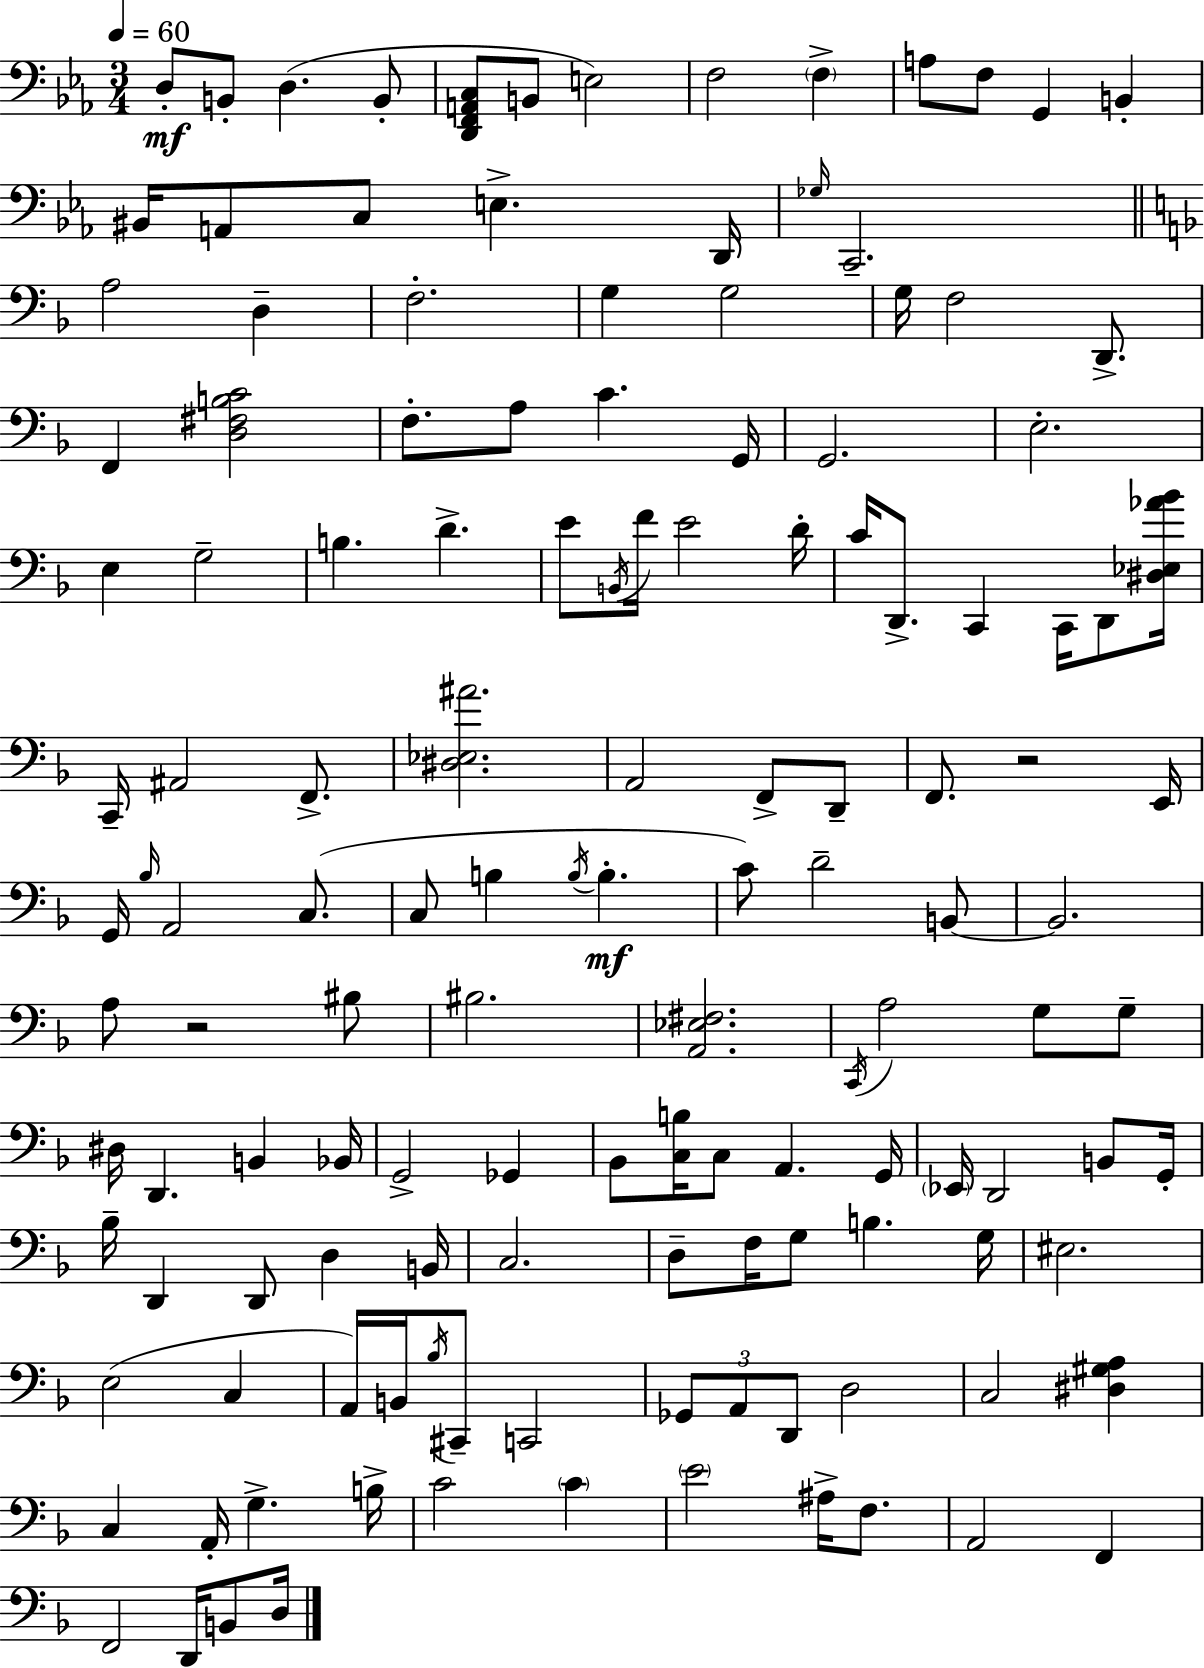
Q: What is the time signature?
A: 3/4